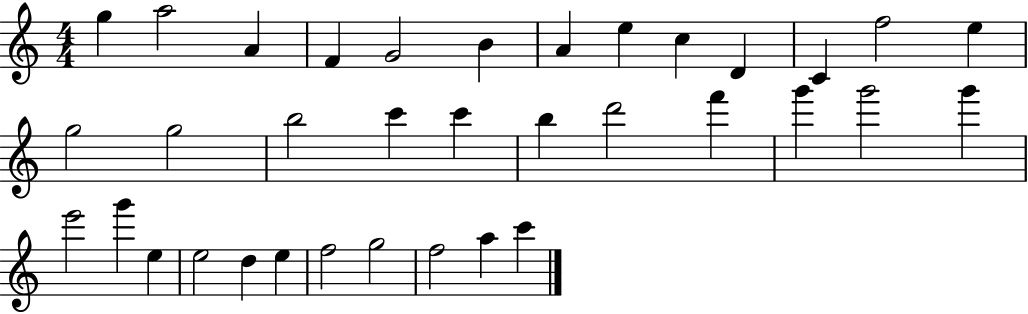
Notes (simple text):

G5/q A5/h A4/q F4/q G4/h B4/q A4/q E5/q C5/q D4/q C4/q F5/h E5/q G5/h G5/h B5/h C6/q C6/q B5/q D6/h F6/q G6/q G6/h G6/q E6/h G6/q E5/q E5/h D5/q E5/q F5/h G5/h F5/h A5/q C6/q